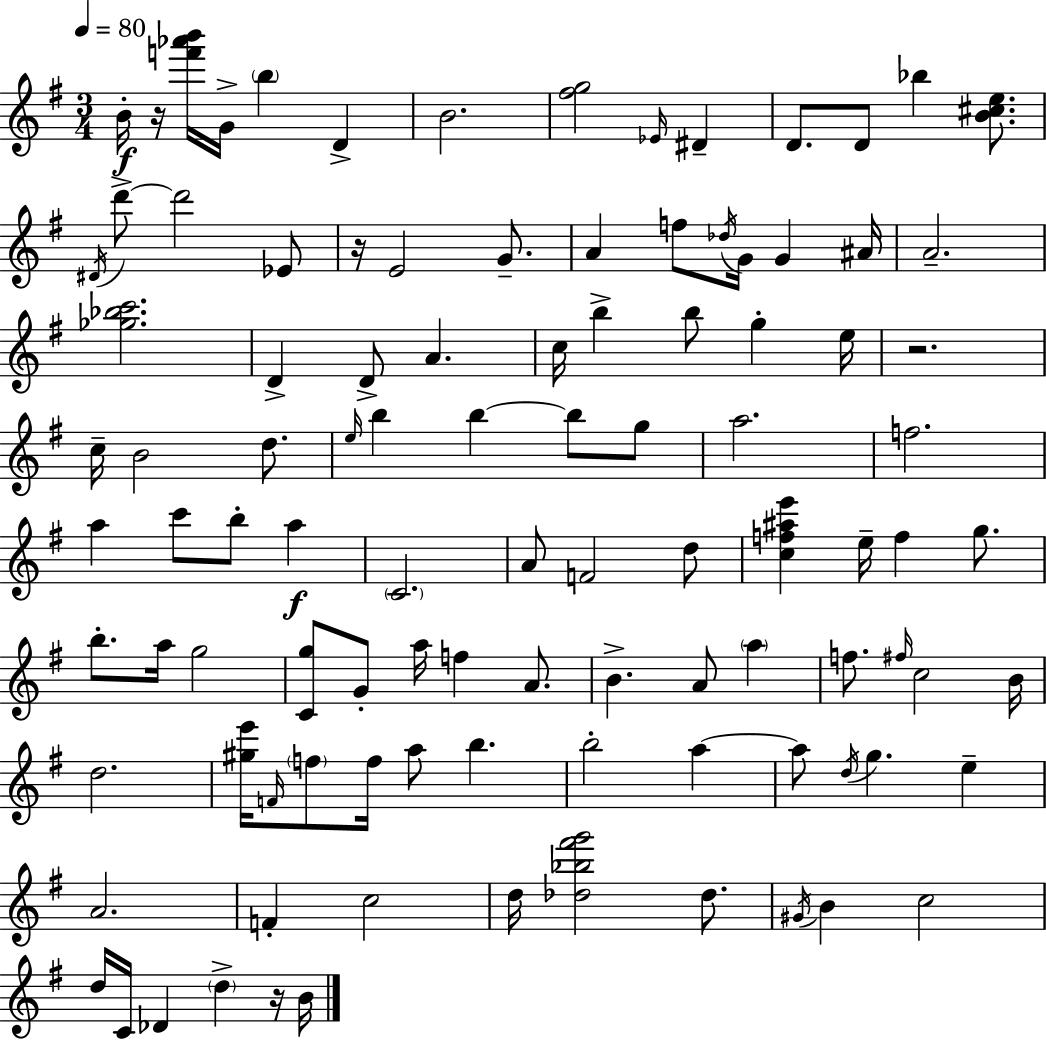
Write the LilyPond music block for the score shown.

{
  \clef treble
  \numericTimeSignature
  \time 3/4
  \key e \minor
  \tempo 4 = 80
  b'16-.\f r16 <f''' aes''' b'''>16 g'16-> \parenthesize b''4 d'4-> | b'2. | <fis'' g''>2 \grace { ees'16 } dis'4-- | d'8. d'8 bes''4 <b' cis'' e''>8. | \break \acciaccatura { dis'16 } d'''8->~ d'''2 ees'8 | r16 e'2 g'8.-- | a'4 f''8 \acciaccatura { des''16 } g'16 g'4 ais'16 | a'2.-- | \break <ges'' bes'' c'''>2. | d'4-> d'8-> a'4. | c''16 b''4-> b''8 g''4-. e''16 | r2. | \break c''16-- b'2 d''8. | \grace { e''16 } b''4 b''4~ b''8 g''8 | a''2. | f''2. | \break a''4 c'''8 b''8-. a''4\f | \parenthesize c'2. | a'8 f'2 d''8 | <c'' f'' ais'' e'''>4 e''16-- f''4 g''8. | \break b''8.-. a''16 g''2 | <c' g''>8 g'8-. a''16 f''4 a'8. | b'4.-> a'8 \parenthesize a''4 | f''8. \grace { fis''16 } c''2 b'16 | \break d''2. | <gis'' e'''>16 \grace { f'16 } \parenthesize f''8 f''16 a''8 b''4. | b''2-. a''4~ | a''8 \acciaccatura { d''16 } g''4. e''4-- | \break a'2. | f'4-. c''2 | d''16 <des'' bes'' fis''' g'''>2 des''8. | \acciaccatura { gis'16 } b'4 c''2 | \break d''16 c'16 des'4 \parenthesize d''4-> r16 b'16 | \bar "|."
}